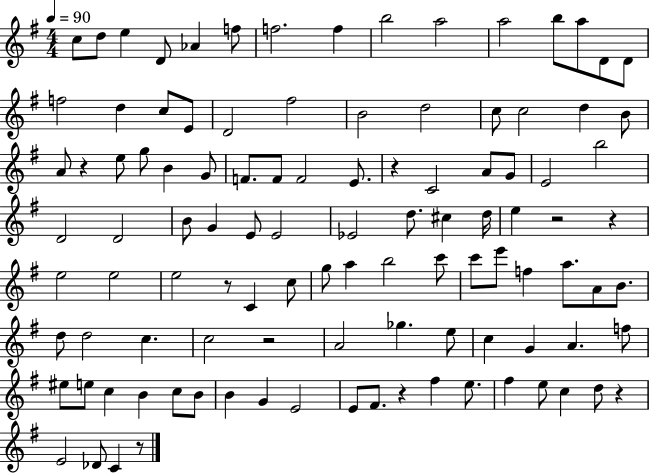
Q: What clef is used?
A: treble